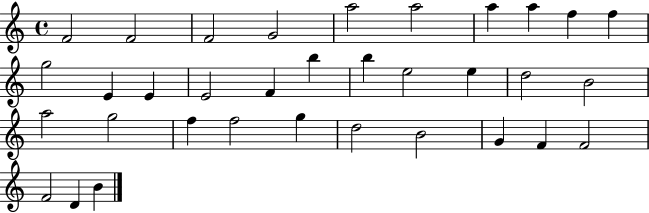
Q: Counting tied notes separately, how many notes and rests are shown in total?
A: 34